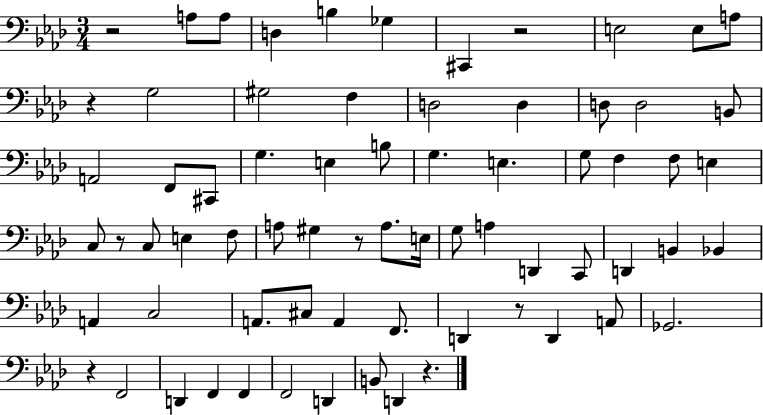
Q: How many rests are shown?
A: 8